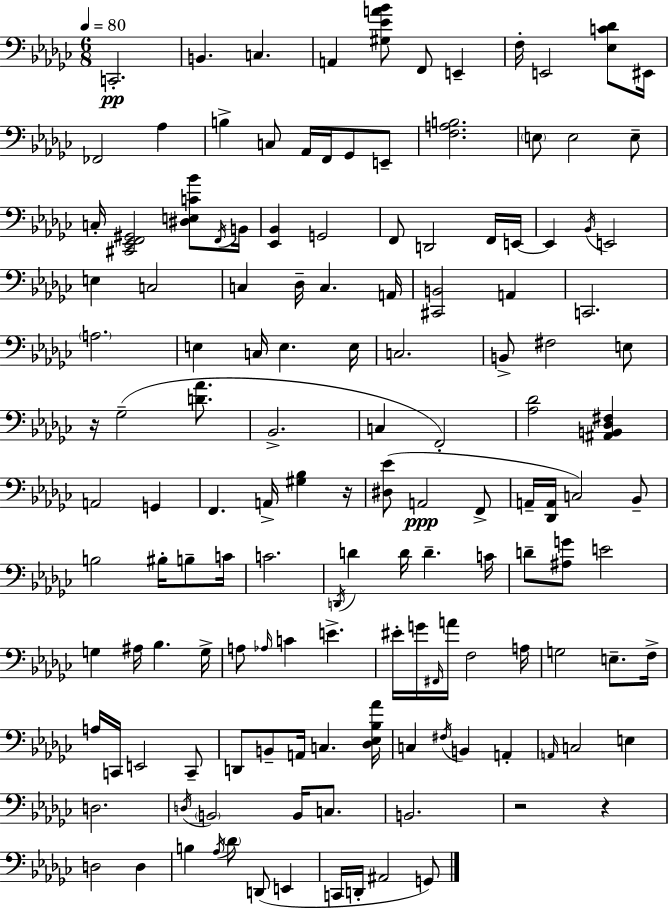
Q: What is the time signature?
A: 6/8